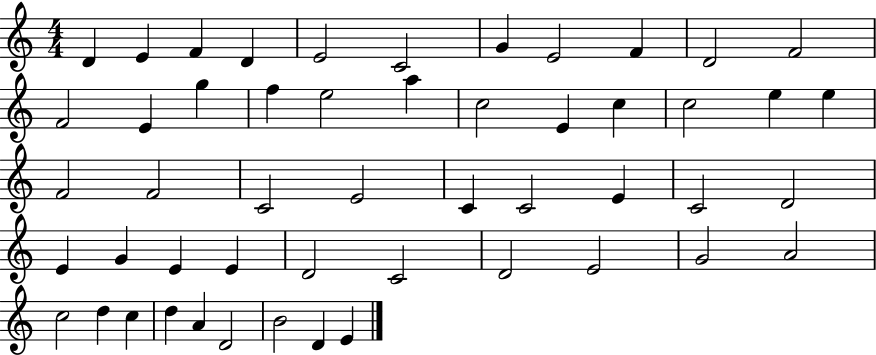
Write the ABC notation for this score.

X:1
T:
M:4/4
L:1/8
K:C
D2 E2 F2 D2 | E4 C4 | G2 E4 F2 | D4 F4 |
F4 E2 g2 | f2 e4 a2 | c4 E2 c2 | c4 e2 e2 |
F4 F4 | C4 E4 | C2 C4 E2 | C4 D4 |
E2 G2 E2 E2 | D4 C4 | D4 E4 | G4 A4 |
c4 d2 c2 | d2 A2 D4 | B4 D2 E2 |]